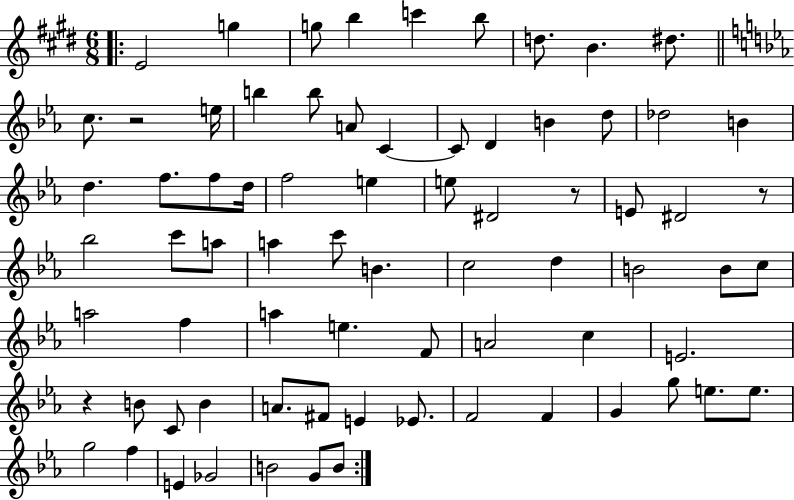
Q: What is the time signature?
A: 6/8